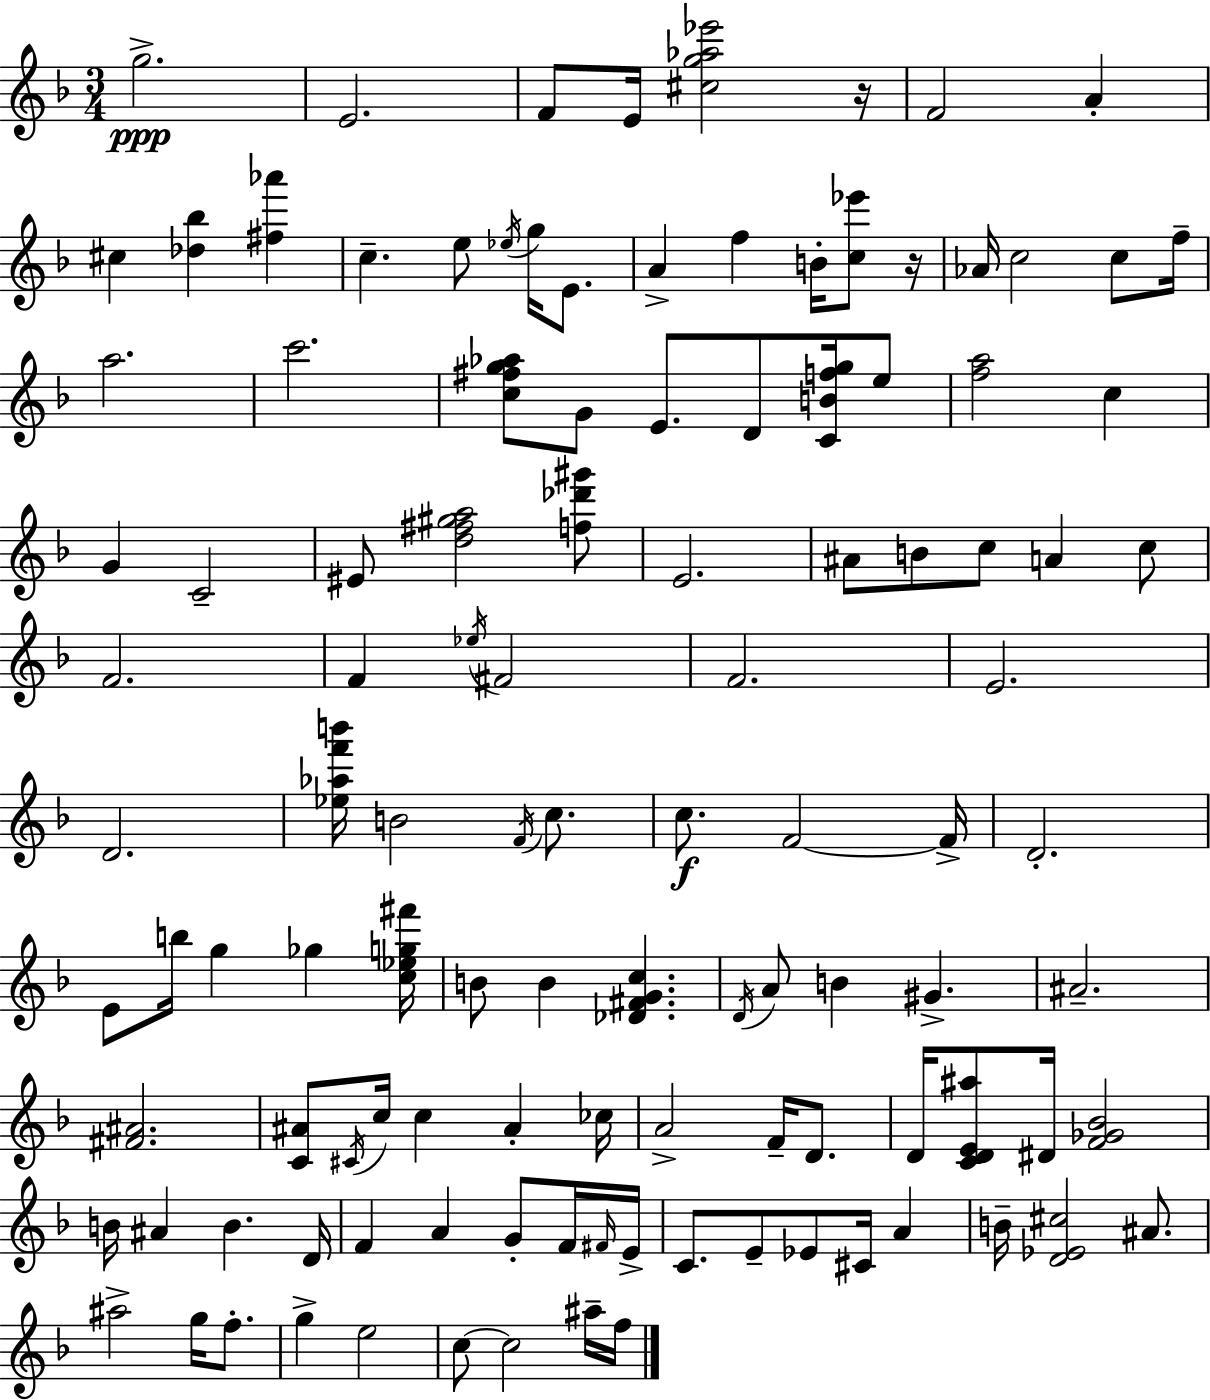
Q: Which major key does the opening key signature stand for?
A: F major